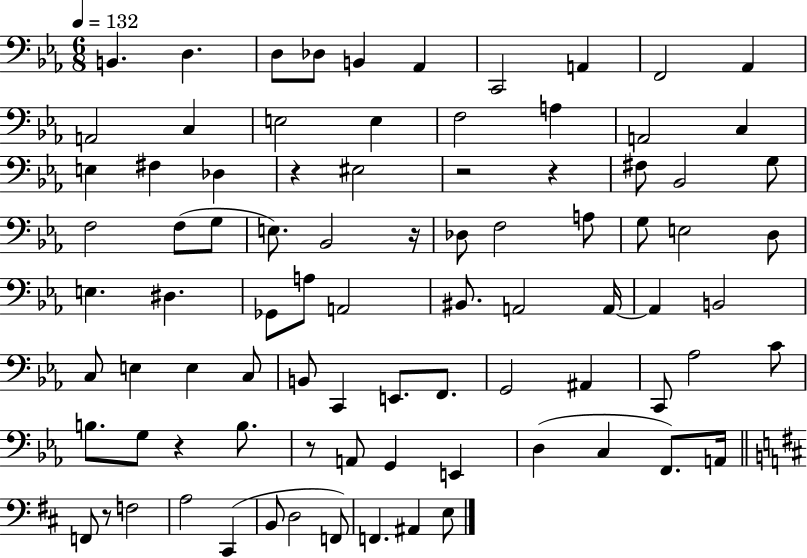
X:1
T:
M:6/8
L:1/8
Q:1/4=132
K:Eb clef=bass
=B,,3 D,3 | D, _D, =B,,2 A,,2 | C,,4 =A,,2 | F,,4 A,,2 |
=A,,4 C,2 | =E,4 =E,2 | F,4 =A,2 | =A,,4 C,2 |
=E,2 ^F,2 _D,2 | z2 ^E,4 | z4 z2 | ^F, B,,4 G, |
F,4 (F, G, | =E,3/2) B,,4 z/2 | _D, F,4 =A, | G, =E,4 D, |
=E,3 ^D,3 | _G,, =A, =A,,4 | ^B,,3/2 =A,,4 =A,,/2- | =A,,2 =B,,4 |
C, =E,2 =E,2 C, | =B,, C,,2 =E,,3/2 F,,3/2 | G,,4 ^A,,2 | C,, A,4 C |
=B,3/2 G, z2 =B,3/2 | z =A,, G,,2 =E,,2 | (D,2 C,2 F,,3/2) =A,,/2 ||
K:D clef=bass
=F,, z =F,4 | A,4 (C,,2 | B,, D,4 =F,,) | =F,,3 ^A,,2 E, |]